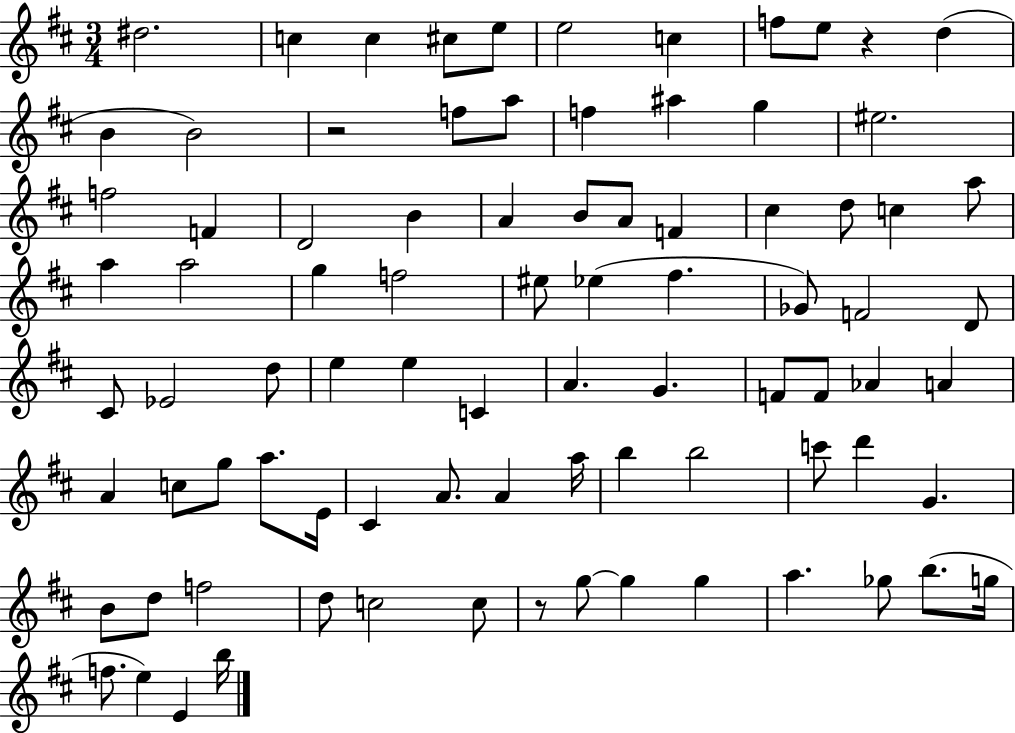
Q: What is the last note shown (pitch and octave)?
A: B5